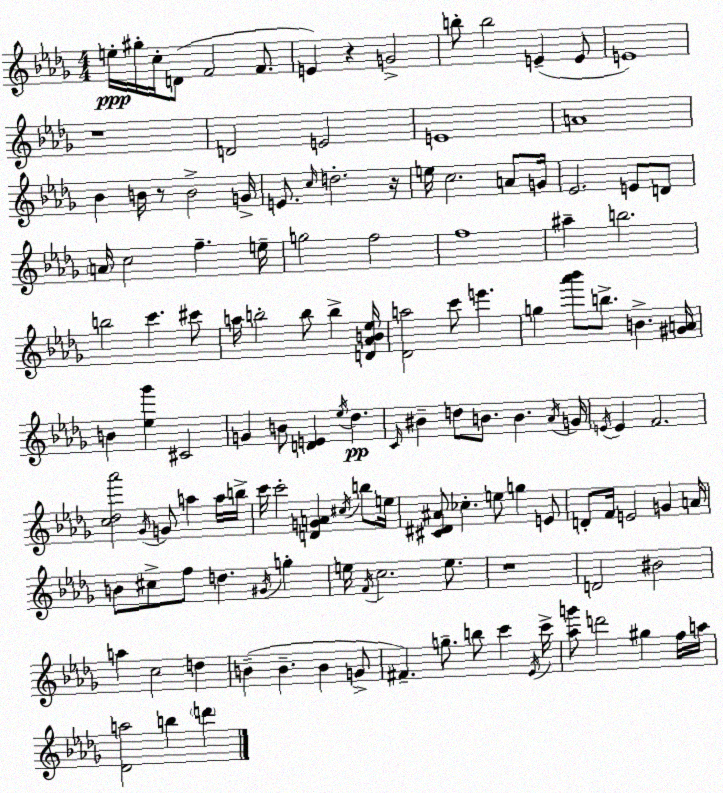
X:1
T:
M:4/4
L:1/8
K:Bbm
!ppp!.=e/2 .^g/2 .c/2 (=D F4 F3/2 | =E2) z2 !accent!=G4 | .=b =b4 (!tenuto!=E2 =E | =E8) |
z8 | =D4 =E4 | =E8 | =A8 |
B2 =B/2 z !accent!=B4 !accent!=G/2 | =E3/2 {c/2} .=d6 z/2 | =e/2 c6 =A =G/2 | E6 =E =D |
=A/2 c4 !tenuto!f3 !tenuto!=e/2 | =g4 f4 | f8 | !tenuto!^a2 =b6 |
=b4 c'3 ^c' | =a/2 .=b4 =b !accent!=b2 [=D_A=Be]/2 | [D=a]4 c' =e'3 | =g2 [a'b'] !accent!=b3/2 !accent!=B3 [^G=A]/2 |
=B2 [eg']2 ^C4 | =G2 =B [=D=E]2 {/_e/2} !pp!_d3 | {C/2} !tenuto!^B2 =d =B3/2 =B3 {/A/2} =G/2 | {/=E/2} =E2 F6 |
[cda']4 {/G/2} =G =a2 =a/2 !accent!=b/2 | c'/2 .c'4 [=D=G=A]2 {/^c/2} =b =e/2 | [^C^D^A] ._c3 =e =g2 =E | .=D F/2 =E4 =G2 =A/2 |
=B !accent!^c f =d3 {/^G/2} .=g2 | =e/2 {/F/2} c6 =e3/2 | z8 | =D4 ^B4 |
=a2 c4 =d2 | (!tenuto!=B2 !tenuto!=B3 =B2 !accent!=G | !tenuto!^F3) !tenuto!=g3/2 =b c'2 {/E/2} !accent!c'/2 | [a=g'] =d'4 ^g2 f/2 =a/2 |
[D=a]4 =b2 =d'2 |]